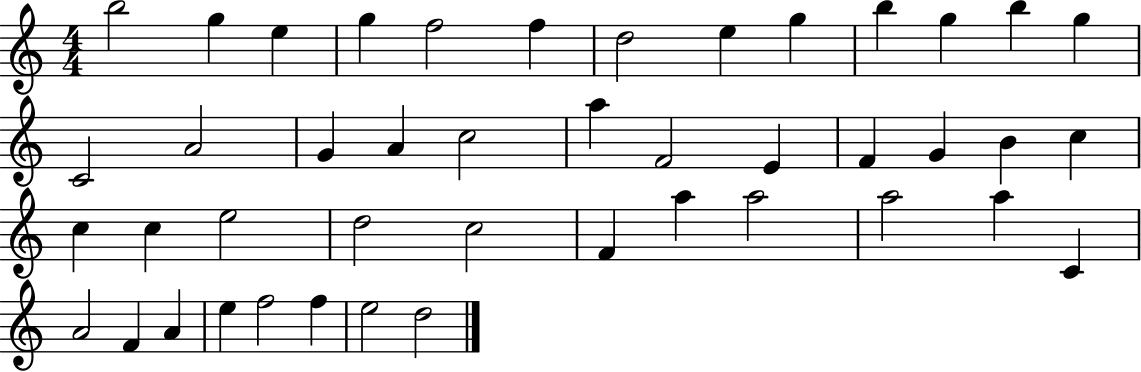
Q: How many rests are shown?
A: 0